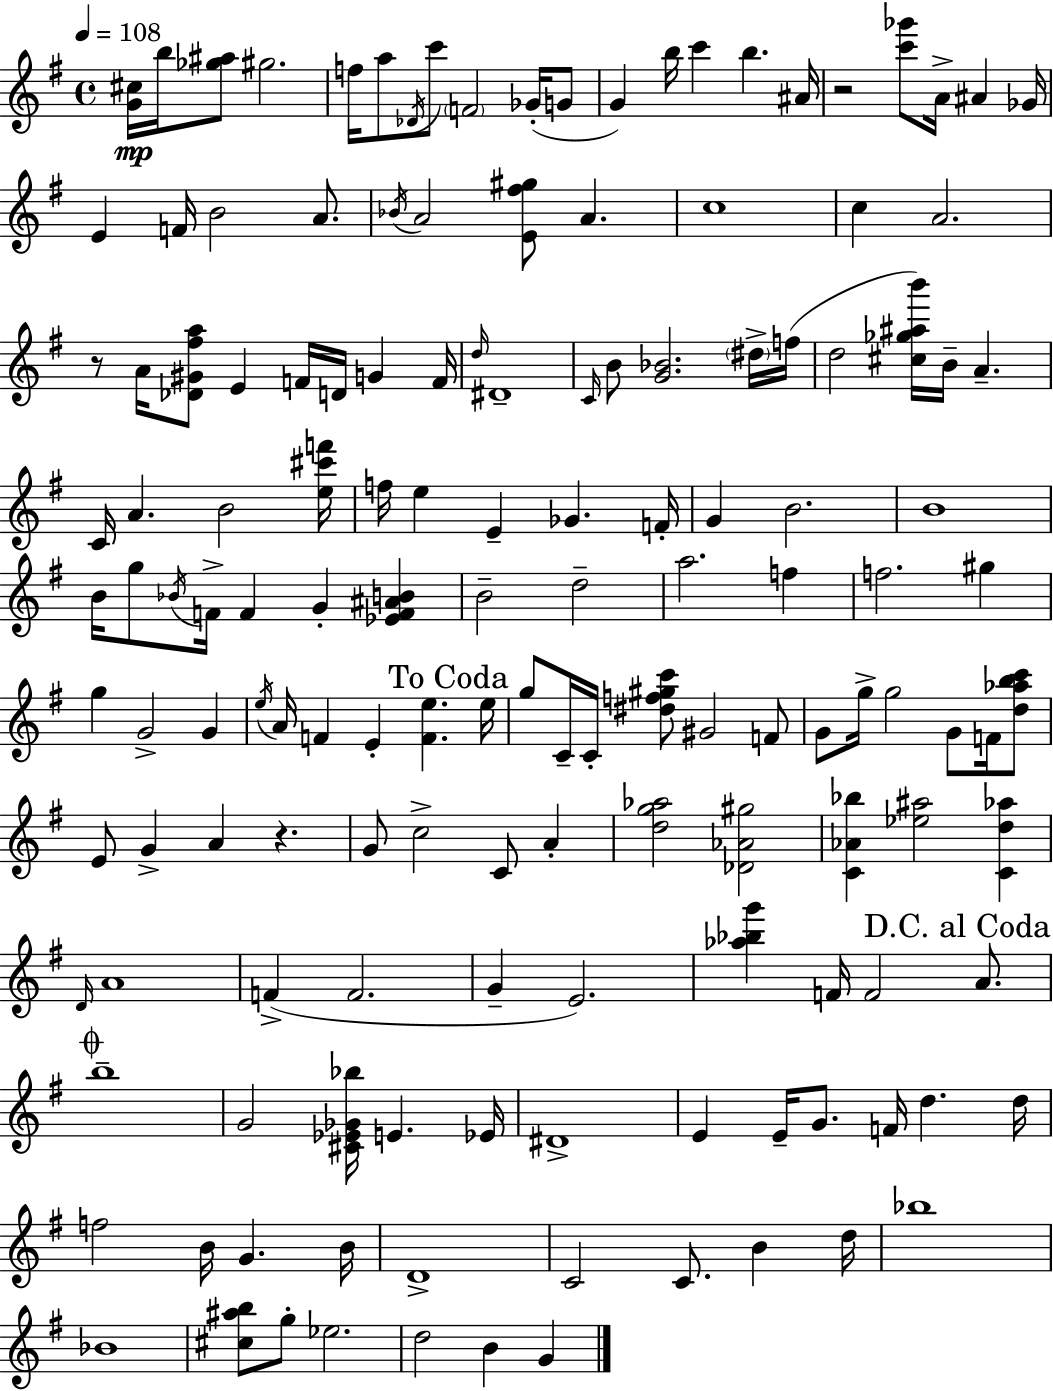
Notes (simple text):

[G4,C#5]/s B5/s [Gb5,A#5]/e G#5/h. F5/s A5/e {Db4/s} C6/e F4/h Gb4/s G4/e G4/q B5/s C6/q B5/q. A#4/s R/h [C6,Gb6]/e A4/s A#4/q Gb4/s E4/q F4/s B4/h A4/e. {Bb4/s} A4/h [E4,F#5,G#5]/e A4/q. C5/w C5/q A4/h. R/e A4/s [Db4,G#4,F#5,A5]/e E4/q F4/s D4/s G4/q F4/s {D5/s} D#4/w {C4/s} B4/e [G4,Bb4]/h. D#5/s F5/s D5/h [C#5,Gb5,A#5,B6]/s B4/s A4/q. C4/s A4/q. B4/h [E5,C#6,F6]/s F5/s E5/q E4/q Gb4/q. F4/s G4/q B4/h. B4/w B4/s G5/e {Bb4/s} F4/s F4/q G4/q [Eb4,F4,A#4,B4]/q B4/h D5/h A5/h. F5/q F5/h. G#5/q G5/q G4/h G4/q {E5/s} A4/s F4/q E4/q [F4,E5]/q. E5/s G5/e C4/s C4/s [D#5,F5,G#5,C6]/e G#4/h F4/e G4/e G5/s G5/h G4/e F4/s [D5,Ab5,B5,C6]/e E4/e G4/q A4/q R/q. G4/e C5/h C4/e A4/q [D5,G5,Ab5]/h [Db4,Ab4,G#5]/h [C4,Ab4,Bb5]/q [Eb5,A#5]/h [C4,D5,Ab5]/q {D4/s} A4/w F4/q F4/h. G4/q E4/h. [Ab5,Bb5,G6]/q F4/s F4/h A4/e. B5/w G4/h [C#4,Eb4,Gb4,Bb5]/s E4/q. Eb4/s D#4/w E4/q E4/s G4/e. F4/s D5/q. D5/s F5/h B4/s G4/q. B4/s D4/w C4/h C4/e. B4/q D5/s Bb5/w Bb4/w [C#5,A#5,B5]/e G5/e Eb5/h. D5/h B4/q G4/q